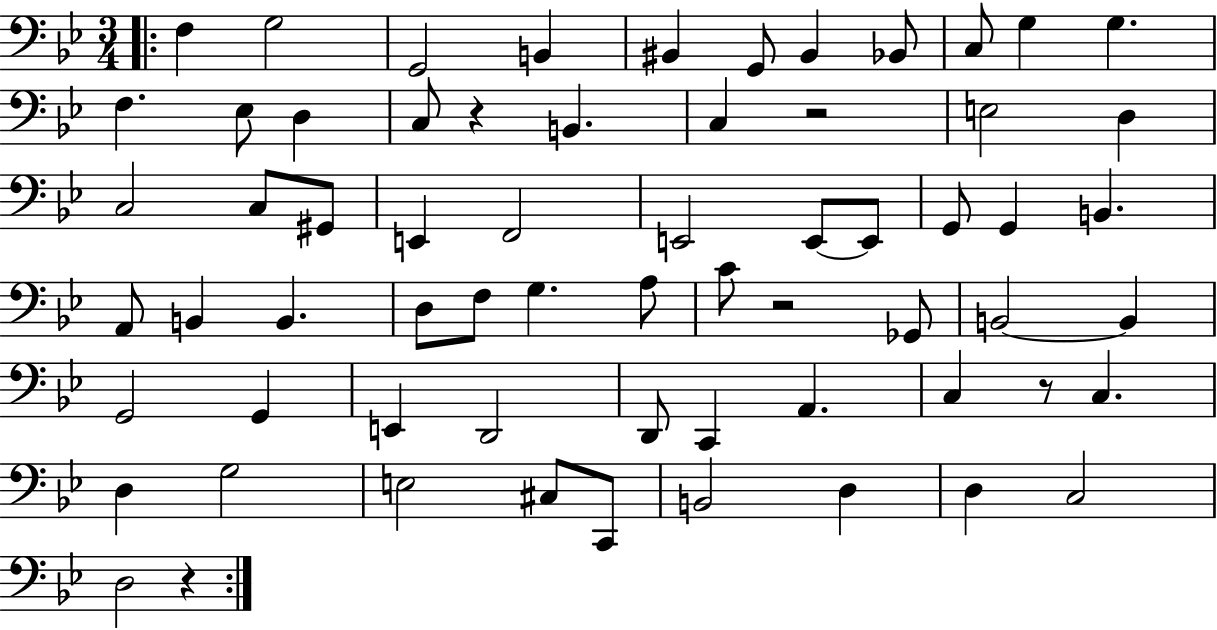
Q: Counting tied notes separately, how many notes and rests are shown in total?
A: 65